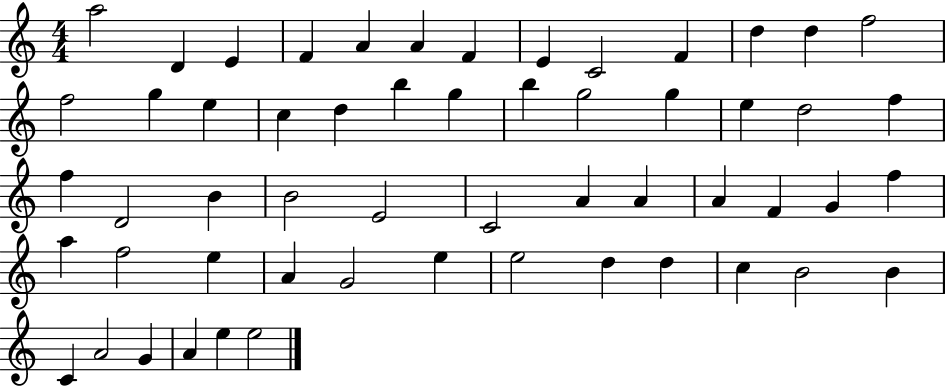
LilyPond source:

{
  \clef treble
  \numericTimeSignature
  \time 4/4
  \key c \major
  a''2 d'4 e'4 | f'4 a'4 a'4 f'4 | e'4 c'2 f'4 | d''4 d''4 f''2 | \break f''2 g''4 e''4 | c''4 d''4 b''4 g''4 | b''4 g''2 g''4 | e''4 d''2 f''4 | \break f''4 d'2 b'4 | b'2 e'2 | c'2 a'4 a'4 | a'4 f'4 g'4 f''4 | \break a''4 f''2 e''4 | a'4 g'2 e''4 | e''2 d''4 d''4 | c''4 b'2 b'4 | \break c'4 a'2 g'4 | a'4 e''4 e''2 | \bar "|."
}